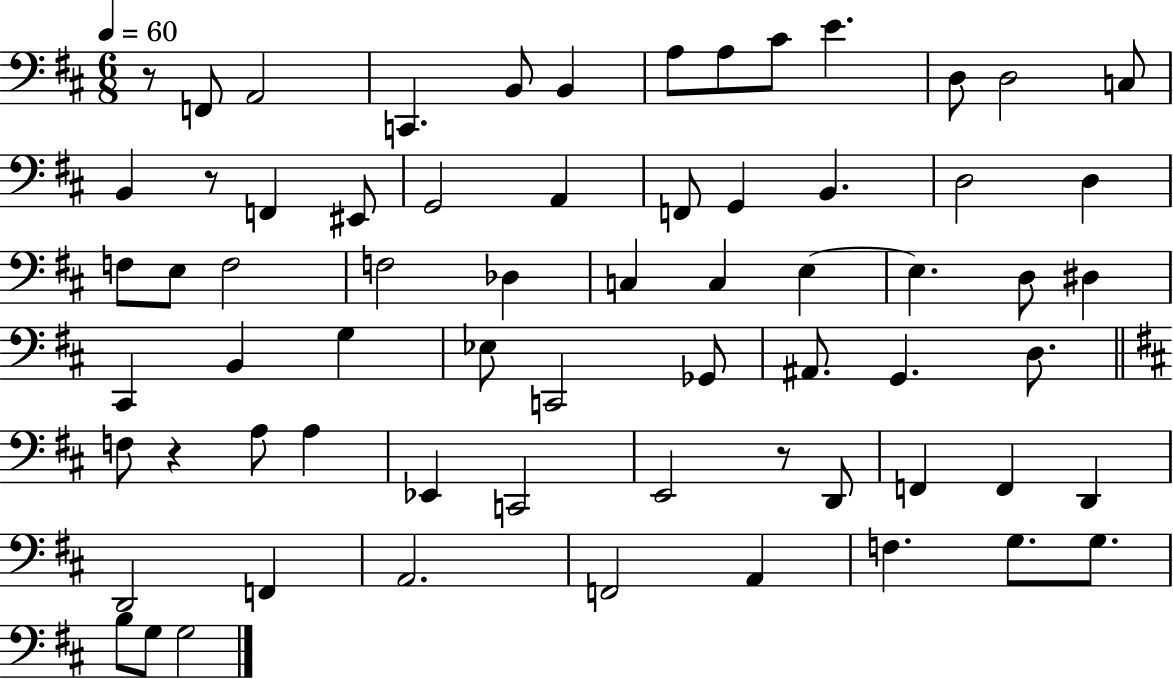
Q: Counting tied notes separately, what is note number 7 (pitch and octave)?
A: A3